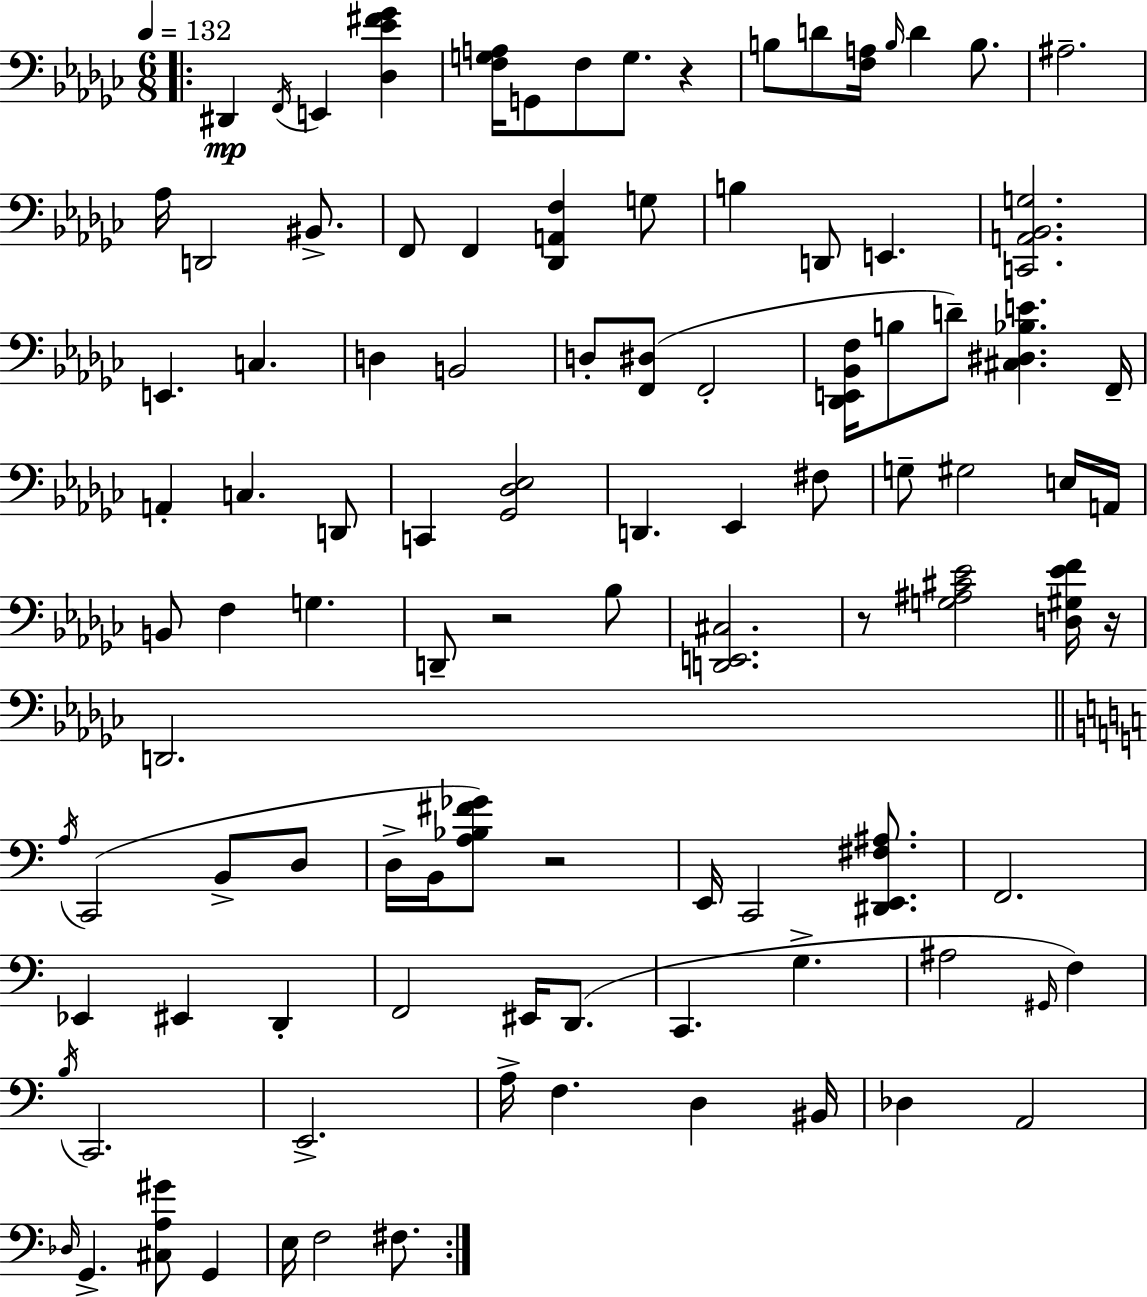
X:1
T:
M:6/8
L:1/8
Q:1/4=132
K:Ebm clef=bass
|: !mp!^D,,2 {/F,,/2} =E,,2 [_D,_E^FG]2 | [F,=G,=A,]/2 =G,, F, =G,3/2 z2 | =B, =D [F,=A,]/2 {=B,/2} =D2 =B,3/2 | !tenuto!^A,6 |
A,/2 =D,,4 !accent!^B,,3/2 | F,, F,,2 [D,,=A,,F,]2 =G, | =B,2 =D,, =E,,3 | [=C,,=A,,B,,=G,]6 |
=E,,3 =C,3 | =D,2 =B,,4 | .=D, ([F,,^D,] .F,,4 | [D,,=E,,B,,F,]/2 =B, !tenuto!=D) [^C,^D,_B,=E]3 !tenuto!F,,/2 |
.=A,,2 =C,3 =D,, | =C,,2 [G,,D,E,]4 | =D,,3 E,,2 ^F, | !tenuto!=G, ^G,4 =E,/2 =A,,/2 |
=B,, F,2 =G,3 | !tenuto!=D,, z4 B, | [=D,,=E,,^C,]6 | z [=G,^A,^CE]4 [=D,^G,EF]/2 z/2 |
=D,,6 ||
K:C clef=bass
{/A,/2} (C,,4 !accent!B,, D, | !accent!D,/2 B,,/2 [A,_B,^F_G]) z4 | E,,/2 C,,4 [^D,,E,,^F,^A,]3/2 | F,,6 |
_E,,2 ^E,,2 .D,,2 | F,,4 ^E,,/2 (D,,3/2 | C,,3 !accent!G,3 | ^A,4 {^G,,/2} F,2) |
{/B,/2} C,,6 | !accent!E,,6 | !accent!A,/2 F,3 D,2 ^B,,/2 | _D,2 A,,4 |
{_D,/2} !accent!G,,3 [^C,A,^G] =G,,2 | E,/2 F,4 ^F,3/2 :|